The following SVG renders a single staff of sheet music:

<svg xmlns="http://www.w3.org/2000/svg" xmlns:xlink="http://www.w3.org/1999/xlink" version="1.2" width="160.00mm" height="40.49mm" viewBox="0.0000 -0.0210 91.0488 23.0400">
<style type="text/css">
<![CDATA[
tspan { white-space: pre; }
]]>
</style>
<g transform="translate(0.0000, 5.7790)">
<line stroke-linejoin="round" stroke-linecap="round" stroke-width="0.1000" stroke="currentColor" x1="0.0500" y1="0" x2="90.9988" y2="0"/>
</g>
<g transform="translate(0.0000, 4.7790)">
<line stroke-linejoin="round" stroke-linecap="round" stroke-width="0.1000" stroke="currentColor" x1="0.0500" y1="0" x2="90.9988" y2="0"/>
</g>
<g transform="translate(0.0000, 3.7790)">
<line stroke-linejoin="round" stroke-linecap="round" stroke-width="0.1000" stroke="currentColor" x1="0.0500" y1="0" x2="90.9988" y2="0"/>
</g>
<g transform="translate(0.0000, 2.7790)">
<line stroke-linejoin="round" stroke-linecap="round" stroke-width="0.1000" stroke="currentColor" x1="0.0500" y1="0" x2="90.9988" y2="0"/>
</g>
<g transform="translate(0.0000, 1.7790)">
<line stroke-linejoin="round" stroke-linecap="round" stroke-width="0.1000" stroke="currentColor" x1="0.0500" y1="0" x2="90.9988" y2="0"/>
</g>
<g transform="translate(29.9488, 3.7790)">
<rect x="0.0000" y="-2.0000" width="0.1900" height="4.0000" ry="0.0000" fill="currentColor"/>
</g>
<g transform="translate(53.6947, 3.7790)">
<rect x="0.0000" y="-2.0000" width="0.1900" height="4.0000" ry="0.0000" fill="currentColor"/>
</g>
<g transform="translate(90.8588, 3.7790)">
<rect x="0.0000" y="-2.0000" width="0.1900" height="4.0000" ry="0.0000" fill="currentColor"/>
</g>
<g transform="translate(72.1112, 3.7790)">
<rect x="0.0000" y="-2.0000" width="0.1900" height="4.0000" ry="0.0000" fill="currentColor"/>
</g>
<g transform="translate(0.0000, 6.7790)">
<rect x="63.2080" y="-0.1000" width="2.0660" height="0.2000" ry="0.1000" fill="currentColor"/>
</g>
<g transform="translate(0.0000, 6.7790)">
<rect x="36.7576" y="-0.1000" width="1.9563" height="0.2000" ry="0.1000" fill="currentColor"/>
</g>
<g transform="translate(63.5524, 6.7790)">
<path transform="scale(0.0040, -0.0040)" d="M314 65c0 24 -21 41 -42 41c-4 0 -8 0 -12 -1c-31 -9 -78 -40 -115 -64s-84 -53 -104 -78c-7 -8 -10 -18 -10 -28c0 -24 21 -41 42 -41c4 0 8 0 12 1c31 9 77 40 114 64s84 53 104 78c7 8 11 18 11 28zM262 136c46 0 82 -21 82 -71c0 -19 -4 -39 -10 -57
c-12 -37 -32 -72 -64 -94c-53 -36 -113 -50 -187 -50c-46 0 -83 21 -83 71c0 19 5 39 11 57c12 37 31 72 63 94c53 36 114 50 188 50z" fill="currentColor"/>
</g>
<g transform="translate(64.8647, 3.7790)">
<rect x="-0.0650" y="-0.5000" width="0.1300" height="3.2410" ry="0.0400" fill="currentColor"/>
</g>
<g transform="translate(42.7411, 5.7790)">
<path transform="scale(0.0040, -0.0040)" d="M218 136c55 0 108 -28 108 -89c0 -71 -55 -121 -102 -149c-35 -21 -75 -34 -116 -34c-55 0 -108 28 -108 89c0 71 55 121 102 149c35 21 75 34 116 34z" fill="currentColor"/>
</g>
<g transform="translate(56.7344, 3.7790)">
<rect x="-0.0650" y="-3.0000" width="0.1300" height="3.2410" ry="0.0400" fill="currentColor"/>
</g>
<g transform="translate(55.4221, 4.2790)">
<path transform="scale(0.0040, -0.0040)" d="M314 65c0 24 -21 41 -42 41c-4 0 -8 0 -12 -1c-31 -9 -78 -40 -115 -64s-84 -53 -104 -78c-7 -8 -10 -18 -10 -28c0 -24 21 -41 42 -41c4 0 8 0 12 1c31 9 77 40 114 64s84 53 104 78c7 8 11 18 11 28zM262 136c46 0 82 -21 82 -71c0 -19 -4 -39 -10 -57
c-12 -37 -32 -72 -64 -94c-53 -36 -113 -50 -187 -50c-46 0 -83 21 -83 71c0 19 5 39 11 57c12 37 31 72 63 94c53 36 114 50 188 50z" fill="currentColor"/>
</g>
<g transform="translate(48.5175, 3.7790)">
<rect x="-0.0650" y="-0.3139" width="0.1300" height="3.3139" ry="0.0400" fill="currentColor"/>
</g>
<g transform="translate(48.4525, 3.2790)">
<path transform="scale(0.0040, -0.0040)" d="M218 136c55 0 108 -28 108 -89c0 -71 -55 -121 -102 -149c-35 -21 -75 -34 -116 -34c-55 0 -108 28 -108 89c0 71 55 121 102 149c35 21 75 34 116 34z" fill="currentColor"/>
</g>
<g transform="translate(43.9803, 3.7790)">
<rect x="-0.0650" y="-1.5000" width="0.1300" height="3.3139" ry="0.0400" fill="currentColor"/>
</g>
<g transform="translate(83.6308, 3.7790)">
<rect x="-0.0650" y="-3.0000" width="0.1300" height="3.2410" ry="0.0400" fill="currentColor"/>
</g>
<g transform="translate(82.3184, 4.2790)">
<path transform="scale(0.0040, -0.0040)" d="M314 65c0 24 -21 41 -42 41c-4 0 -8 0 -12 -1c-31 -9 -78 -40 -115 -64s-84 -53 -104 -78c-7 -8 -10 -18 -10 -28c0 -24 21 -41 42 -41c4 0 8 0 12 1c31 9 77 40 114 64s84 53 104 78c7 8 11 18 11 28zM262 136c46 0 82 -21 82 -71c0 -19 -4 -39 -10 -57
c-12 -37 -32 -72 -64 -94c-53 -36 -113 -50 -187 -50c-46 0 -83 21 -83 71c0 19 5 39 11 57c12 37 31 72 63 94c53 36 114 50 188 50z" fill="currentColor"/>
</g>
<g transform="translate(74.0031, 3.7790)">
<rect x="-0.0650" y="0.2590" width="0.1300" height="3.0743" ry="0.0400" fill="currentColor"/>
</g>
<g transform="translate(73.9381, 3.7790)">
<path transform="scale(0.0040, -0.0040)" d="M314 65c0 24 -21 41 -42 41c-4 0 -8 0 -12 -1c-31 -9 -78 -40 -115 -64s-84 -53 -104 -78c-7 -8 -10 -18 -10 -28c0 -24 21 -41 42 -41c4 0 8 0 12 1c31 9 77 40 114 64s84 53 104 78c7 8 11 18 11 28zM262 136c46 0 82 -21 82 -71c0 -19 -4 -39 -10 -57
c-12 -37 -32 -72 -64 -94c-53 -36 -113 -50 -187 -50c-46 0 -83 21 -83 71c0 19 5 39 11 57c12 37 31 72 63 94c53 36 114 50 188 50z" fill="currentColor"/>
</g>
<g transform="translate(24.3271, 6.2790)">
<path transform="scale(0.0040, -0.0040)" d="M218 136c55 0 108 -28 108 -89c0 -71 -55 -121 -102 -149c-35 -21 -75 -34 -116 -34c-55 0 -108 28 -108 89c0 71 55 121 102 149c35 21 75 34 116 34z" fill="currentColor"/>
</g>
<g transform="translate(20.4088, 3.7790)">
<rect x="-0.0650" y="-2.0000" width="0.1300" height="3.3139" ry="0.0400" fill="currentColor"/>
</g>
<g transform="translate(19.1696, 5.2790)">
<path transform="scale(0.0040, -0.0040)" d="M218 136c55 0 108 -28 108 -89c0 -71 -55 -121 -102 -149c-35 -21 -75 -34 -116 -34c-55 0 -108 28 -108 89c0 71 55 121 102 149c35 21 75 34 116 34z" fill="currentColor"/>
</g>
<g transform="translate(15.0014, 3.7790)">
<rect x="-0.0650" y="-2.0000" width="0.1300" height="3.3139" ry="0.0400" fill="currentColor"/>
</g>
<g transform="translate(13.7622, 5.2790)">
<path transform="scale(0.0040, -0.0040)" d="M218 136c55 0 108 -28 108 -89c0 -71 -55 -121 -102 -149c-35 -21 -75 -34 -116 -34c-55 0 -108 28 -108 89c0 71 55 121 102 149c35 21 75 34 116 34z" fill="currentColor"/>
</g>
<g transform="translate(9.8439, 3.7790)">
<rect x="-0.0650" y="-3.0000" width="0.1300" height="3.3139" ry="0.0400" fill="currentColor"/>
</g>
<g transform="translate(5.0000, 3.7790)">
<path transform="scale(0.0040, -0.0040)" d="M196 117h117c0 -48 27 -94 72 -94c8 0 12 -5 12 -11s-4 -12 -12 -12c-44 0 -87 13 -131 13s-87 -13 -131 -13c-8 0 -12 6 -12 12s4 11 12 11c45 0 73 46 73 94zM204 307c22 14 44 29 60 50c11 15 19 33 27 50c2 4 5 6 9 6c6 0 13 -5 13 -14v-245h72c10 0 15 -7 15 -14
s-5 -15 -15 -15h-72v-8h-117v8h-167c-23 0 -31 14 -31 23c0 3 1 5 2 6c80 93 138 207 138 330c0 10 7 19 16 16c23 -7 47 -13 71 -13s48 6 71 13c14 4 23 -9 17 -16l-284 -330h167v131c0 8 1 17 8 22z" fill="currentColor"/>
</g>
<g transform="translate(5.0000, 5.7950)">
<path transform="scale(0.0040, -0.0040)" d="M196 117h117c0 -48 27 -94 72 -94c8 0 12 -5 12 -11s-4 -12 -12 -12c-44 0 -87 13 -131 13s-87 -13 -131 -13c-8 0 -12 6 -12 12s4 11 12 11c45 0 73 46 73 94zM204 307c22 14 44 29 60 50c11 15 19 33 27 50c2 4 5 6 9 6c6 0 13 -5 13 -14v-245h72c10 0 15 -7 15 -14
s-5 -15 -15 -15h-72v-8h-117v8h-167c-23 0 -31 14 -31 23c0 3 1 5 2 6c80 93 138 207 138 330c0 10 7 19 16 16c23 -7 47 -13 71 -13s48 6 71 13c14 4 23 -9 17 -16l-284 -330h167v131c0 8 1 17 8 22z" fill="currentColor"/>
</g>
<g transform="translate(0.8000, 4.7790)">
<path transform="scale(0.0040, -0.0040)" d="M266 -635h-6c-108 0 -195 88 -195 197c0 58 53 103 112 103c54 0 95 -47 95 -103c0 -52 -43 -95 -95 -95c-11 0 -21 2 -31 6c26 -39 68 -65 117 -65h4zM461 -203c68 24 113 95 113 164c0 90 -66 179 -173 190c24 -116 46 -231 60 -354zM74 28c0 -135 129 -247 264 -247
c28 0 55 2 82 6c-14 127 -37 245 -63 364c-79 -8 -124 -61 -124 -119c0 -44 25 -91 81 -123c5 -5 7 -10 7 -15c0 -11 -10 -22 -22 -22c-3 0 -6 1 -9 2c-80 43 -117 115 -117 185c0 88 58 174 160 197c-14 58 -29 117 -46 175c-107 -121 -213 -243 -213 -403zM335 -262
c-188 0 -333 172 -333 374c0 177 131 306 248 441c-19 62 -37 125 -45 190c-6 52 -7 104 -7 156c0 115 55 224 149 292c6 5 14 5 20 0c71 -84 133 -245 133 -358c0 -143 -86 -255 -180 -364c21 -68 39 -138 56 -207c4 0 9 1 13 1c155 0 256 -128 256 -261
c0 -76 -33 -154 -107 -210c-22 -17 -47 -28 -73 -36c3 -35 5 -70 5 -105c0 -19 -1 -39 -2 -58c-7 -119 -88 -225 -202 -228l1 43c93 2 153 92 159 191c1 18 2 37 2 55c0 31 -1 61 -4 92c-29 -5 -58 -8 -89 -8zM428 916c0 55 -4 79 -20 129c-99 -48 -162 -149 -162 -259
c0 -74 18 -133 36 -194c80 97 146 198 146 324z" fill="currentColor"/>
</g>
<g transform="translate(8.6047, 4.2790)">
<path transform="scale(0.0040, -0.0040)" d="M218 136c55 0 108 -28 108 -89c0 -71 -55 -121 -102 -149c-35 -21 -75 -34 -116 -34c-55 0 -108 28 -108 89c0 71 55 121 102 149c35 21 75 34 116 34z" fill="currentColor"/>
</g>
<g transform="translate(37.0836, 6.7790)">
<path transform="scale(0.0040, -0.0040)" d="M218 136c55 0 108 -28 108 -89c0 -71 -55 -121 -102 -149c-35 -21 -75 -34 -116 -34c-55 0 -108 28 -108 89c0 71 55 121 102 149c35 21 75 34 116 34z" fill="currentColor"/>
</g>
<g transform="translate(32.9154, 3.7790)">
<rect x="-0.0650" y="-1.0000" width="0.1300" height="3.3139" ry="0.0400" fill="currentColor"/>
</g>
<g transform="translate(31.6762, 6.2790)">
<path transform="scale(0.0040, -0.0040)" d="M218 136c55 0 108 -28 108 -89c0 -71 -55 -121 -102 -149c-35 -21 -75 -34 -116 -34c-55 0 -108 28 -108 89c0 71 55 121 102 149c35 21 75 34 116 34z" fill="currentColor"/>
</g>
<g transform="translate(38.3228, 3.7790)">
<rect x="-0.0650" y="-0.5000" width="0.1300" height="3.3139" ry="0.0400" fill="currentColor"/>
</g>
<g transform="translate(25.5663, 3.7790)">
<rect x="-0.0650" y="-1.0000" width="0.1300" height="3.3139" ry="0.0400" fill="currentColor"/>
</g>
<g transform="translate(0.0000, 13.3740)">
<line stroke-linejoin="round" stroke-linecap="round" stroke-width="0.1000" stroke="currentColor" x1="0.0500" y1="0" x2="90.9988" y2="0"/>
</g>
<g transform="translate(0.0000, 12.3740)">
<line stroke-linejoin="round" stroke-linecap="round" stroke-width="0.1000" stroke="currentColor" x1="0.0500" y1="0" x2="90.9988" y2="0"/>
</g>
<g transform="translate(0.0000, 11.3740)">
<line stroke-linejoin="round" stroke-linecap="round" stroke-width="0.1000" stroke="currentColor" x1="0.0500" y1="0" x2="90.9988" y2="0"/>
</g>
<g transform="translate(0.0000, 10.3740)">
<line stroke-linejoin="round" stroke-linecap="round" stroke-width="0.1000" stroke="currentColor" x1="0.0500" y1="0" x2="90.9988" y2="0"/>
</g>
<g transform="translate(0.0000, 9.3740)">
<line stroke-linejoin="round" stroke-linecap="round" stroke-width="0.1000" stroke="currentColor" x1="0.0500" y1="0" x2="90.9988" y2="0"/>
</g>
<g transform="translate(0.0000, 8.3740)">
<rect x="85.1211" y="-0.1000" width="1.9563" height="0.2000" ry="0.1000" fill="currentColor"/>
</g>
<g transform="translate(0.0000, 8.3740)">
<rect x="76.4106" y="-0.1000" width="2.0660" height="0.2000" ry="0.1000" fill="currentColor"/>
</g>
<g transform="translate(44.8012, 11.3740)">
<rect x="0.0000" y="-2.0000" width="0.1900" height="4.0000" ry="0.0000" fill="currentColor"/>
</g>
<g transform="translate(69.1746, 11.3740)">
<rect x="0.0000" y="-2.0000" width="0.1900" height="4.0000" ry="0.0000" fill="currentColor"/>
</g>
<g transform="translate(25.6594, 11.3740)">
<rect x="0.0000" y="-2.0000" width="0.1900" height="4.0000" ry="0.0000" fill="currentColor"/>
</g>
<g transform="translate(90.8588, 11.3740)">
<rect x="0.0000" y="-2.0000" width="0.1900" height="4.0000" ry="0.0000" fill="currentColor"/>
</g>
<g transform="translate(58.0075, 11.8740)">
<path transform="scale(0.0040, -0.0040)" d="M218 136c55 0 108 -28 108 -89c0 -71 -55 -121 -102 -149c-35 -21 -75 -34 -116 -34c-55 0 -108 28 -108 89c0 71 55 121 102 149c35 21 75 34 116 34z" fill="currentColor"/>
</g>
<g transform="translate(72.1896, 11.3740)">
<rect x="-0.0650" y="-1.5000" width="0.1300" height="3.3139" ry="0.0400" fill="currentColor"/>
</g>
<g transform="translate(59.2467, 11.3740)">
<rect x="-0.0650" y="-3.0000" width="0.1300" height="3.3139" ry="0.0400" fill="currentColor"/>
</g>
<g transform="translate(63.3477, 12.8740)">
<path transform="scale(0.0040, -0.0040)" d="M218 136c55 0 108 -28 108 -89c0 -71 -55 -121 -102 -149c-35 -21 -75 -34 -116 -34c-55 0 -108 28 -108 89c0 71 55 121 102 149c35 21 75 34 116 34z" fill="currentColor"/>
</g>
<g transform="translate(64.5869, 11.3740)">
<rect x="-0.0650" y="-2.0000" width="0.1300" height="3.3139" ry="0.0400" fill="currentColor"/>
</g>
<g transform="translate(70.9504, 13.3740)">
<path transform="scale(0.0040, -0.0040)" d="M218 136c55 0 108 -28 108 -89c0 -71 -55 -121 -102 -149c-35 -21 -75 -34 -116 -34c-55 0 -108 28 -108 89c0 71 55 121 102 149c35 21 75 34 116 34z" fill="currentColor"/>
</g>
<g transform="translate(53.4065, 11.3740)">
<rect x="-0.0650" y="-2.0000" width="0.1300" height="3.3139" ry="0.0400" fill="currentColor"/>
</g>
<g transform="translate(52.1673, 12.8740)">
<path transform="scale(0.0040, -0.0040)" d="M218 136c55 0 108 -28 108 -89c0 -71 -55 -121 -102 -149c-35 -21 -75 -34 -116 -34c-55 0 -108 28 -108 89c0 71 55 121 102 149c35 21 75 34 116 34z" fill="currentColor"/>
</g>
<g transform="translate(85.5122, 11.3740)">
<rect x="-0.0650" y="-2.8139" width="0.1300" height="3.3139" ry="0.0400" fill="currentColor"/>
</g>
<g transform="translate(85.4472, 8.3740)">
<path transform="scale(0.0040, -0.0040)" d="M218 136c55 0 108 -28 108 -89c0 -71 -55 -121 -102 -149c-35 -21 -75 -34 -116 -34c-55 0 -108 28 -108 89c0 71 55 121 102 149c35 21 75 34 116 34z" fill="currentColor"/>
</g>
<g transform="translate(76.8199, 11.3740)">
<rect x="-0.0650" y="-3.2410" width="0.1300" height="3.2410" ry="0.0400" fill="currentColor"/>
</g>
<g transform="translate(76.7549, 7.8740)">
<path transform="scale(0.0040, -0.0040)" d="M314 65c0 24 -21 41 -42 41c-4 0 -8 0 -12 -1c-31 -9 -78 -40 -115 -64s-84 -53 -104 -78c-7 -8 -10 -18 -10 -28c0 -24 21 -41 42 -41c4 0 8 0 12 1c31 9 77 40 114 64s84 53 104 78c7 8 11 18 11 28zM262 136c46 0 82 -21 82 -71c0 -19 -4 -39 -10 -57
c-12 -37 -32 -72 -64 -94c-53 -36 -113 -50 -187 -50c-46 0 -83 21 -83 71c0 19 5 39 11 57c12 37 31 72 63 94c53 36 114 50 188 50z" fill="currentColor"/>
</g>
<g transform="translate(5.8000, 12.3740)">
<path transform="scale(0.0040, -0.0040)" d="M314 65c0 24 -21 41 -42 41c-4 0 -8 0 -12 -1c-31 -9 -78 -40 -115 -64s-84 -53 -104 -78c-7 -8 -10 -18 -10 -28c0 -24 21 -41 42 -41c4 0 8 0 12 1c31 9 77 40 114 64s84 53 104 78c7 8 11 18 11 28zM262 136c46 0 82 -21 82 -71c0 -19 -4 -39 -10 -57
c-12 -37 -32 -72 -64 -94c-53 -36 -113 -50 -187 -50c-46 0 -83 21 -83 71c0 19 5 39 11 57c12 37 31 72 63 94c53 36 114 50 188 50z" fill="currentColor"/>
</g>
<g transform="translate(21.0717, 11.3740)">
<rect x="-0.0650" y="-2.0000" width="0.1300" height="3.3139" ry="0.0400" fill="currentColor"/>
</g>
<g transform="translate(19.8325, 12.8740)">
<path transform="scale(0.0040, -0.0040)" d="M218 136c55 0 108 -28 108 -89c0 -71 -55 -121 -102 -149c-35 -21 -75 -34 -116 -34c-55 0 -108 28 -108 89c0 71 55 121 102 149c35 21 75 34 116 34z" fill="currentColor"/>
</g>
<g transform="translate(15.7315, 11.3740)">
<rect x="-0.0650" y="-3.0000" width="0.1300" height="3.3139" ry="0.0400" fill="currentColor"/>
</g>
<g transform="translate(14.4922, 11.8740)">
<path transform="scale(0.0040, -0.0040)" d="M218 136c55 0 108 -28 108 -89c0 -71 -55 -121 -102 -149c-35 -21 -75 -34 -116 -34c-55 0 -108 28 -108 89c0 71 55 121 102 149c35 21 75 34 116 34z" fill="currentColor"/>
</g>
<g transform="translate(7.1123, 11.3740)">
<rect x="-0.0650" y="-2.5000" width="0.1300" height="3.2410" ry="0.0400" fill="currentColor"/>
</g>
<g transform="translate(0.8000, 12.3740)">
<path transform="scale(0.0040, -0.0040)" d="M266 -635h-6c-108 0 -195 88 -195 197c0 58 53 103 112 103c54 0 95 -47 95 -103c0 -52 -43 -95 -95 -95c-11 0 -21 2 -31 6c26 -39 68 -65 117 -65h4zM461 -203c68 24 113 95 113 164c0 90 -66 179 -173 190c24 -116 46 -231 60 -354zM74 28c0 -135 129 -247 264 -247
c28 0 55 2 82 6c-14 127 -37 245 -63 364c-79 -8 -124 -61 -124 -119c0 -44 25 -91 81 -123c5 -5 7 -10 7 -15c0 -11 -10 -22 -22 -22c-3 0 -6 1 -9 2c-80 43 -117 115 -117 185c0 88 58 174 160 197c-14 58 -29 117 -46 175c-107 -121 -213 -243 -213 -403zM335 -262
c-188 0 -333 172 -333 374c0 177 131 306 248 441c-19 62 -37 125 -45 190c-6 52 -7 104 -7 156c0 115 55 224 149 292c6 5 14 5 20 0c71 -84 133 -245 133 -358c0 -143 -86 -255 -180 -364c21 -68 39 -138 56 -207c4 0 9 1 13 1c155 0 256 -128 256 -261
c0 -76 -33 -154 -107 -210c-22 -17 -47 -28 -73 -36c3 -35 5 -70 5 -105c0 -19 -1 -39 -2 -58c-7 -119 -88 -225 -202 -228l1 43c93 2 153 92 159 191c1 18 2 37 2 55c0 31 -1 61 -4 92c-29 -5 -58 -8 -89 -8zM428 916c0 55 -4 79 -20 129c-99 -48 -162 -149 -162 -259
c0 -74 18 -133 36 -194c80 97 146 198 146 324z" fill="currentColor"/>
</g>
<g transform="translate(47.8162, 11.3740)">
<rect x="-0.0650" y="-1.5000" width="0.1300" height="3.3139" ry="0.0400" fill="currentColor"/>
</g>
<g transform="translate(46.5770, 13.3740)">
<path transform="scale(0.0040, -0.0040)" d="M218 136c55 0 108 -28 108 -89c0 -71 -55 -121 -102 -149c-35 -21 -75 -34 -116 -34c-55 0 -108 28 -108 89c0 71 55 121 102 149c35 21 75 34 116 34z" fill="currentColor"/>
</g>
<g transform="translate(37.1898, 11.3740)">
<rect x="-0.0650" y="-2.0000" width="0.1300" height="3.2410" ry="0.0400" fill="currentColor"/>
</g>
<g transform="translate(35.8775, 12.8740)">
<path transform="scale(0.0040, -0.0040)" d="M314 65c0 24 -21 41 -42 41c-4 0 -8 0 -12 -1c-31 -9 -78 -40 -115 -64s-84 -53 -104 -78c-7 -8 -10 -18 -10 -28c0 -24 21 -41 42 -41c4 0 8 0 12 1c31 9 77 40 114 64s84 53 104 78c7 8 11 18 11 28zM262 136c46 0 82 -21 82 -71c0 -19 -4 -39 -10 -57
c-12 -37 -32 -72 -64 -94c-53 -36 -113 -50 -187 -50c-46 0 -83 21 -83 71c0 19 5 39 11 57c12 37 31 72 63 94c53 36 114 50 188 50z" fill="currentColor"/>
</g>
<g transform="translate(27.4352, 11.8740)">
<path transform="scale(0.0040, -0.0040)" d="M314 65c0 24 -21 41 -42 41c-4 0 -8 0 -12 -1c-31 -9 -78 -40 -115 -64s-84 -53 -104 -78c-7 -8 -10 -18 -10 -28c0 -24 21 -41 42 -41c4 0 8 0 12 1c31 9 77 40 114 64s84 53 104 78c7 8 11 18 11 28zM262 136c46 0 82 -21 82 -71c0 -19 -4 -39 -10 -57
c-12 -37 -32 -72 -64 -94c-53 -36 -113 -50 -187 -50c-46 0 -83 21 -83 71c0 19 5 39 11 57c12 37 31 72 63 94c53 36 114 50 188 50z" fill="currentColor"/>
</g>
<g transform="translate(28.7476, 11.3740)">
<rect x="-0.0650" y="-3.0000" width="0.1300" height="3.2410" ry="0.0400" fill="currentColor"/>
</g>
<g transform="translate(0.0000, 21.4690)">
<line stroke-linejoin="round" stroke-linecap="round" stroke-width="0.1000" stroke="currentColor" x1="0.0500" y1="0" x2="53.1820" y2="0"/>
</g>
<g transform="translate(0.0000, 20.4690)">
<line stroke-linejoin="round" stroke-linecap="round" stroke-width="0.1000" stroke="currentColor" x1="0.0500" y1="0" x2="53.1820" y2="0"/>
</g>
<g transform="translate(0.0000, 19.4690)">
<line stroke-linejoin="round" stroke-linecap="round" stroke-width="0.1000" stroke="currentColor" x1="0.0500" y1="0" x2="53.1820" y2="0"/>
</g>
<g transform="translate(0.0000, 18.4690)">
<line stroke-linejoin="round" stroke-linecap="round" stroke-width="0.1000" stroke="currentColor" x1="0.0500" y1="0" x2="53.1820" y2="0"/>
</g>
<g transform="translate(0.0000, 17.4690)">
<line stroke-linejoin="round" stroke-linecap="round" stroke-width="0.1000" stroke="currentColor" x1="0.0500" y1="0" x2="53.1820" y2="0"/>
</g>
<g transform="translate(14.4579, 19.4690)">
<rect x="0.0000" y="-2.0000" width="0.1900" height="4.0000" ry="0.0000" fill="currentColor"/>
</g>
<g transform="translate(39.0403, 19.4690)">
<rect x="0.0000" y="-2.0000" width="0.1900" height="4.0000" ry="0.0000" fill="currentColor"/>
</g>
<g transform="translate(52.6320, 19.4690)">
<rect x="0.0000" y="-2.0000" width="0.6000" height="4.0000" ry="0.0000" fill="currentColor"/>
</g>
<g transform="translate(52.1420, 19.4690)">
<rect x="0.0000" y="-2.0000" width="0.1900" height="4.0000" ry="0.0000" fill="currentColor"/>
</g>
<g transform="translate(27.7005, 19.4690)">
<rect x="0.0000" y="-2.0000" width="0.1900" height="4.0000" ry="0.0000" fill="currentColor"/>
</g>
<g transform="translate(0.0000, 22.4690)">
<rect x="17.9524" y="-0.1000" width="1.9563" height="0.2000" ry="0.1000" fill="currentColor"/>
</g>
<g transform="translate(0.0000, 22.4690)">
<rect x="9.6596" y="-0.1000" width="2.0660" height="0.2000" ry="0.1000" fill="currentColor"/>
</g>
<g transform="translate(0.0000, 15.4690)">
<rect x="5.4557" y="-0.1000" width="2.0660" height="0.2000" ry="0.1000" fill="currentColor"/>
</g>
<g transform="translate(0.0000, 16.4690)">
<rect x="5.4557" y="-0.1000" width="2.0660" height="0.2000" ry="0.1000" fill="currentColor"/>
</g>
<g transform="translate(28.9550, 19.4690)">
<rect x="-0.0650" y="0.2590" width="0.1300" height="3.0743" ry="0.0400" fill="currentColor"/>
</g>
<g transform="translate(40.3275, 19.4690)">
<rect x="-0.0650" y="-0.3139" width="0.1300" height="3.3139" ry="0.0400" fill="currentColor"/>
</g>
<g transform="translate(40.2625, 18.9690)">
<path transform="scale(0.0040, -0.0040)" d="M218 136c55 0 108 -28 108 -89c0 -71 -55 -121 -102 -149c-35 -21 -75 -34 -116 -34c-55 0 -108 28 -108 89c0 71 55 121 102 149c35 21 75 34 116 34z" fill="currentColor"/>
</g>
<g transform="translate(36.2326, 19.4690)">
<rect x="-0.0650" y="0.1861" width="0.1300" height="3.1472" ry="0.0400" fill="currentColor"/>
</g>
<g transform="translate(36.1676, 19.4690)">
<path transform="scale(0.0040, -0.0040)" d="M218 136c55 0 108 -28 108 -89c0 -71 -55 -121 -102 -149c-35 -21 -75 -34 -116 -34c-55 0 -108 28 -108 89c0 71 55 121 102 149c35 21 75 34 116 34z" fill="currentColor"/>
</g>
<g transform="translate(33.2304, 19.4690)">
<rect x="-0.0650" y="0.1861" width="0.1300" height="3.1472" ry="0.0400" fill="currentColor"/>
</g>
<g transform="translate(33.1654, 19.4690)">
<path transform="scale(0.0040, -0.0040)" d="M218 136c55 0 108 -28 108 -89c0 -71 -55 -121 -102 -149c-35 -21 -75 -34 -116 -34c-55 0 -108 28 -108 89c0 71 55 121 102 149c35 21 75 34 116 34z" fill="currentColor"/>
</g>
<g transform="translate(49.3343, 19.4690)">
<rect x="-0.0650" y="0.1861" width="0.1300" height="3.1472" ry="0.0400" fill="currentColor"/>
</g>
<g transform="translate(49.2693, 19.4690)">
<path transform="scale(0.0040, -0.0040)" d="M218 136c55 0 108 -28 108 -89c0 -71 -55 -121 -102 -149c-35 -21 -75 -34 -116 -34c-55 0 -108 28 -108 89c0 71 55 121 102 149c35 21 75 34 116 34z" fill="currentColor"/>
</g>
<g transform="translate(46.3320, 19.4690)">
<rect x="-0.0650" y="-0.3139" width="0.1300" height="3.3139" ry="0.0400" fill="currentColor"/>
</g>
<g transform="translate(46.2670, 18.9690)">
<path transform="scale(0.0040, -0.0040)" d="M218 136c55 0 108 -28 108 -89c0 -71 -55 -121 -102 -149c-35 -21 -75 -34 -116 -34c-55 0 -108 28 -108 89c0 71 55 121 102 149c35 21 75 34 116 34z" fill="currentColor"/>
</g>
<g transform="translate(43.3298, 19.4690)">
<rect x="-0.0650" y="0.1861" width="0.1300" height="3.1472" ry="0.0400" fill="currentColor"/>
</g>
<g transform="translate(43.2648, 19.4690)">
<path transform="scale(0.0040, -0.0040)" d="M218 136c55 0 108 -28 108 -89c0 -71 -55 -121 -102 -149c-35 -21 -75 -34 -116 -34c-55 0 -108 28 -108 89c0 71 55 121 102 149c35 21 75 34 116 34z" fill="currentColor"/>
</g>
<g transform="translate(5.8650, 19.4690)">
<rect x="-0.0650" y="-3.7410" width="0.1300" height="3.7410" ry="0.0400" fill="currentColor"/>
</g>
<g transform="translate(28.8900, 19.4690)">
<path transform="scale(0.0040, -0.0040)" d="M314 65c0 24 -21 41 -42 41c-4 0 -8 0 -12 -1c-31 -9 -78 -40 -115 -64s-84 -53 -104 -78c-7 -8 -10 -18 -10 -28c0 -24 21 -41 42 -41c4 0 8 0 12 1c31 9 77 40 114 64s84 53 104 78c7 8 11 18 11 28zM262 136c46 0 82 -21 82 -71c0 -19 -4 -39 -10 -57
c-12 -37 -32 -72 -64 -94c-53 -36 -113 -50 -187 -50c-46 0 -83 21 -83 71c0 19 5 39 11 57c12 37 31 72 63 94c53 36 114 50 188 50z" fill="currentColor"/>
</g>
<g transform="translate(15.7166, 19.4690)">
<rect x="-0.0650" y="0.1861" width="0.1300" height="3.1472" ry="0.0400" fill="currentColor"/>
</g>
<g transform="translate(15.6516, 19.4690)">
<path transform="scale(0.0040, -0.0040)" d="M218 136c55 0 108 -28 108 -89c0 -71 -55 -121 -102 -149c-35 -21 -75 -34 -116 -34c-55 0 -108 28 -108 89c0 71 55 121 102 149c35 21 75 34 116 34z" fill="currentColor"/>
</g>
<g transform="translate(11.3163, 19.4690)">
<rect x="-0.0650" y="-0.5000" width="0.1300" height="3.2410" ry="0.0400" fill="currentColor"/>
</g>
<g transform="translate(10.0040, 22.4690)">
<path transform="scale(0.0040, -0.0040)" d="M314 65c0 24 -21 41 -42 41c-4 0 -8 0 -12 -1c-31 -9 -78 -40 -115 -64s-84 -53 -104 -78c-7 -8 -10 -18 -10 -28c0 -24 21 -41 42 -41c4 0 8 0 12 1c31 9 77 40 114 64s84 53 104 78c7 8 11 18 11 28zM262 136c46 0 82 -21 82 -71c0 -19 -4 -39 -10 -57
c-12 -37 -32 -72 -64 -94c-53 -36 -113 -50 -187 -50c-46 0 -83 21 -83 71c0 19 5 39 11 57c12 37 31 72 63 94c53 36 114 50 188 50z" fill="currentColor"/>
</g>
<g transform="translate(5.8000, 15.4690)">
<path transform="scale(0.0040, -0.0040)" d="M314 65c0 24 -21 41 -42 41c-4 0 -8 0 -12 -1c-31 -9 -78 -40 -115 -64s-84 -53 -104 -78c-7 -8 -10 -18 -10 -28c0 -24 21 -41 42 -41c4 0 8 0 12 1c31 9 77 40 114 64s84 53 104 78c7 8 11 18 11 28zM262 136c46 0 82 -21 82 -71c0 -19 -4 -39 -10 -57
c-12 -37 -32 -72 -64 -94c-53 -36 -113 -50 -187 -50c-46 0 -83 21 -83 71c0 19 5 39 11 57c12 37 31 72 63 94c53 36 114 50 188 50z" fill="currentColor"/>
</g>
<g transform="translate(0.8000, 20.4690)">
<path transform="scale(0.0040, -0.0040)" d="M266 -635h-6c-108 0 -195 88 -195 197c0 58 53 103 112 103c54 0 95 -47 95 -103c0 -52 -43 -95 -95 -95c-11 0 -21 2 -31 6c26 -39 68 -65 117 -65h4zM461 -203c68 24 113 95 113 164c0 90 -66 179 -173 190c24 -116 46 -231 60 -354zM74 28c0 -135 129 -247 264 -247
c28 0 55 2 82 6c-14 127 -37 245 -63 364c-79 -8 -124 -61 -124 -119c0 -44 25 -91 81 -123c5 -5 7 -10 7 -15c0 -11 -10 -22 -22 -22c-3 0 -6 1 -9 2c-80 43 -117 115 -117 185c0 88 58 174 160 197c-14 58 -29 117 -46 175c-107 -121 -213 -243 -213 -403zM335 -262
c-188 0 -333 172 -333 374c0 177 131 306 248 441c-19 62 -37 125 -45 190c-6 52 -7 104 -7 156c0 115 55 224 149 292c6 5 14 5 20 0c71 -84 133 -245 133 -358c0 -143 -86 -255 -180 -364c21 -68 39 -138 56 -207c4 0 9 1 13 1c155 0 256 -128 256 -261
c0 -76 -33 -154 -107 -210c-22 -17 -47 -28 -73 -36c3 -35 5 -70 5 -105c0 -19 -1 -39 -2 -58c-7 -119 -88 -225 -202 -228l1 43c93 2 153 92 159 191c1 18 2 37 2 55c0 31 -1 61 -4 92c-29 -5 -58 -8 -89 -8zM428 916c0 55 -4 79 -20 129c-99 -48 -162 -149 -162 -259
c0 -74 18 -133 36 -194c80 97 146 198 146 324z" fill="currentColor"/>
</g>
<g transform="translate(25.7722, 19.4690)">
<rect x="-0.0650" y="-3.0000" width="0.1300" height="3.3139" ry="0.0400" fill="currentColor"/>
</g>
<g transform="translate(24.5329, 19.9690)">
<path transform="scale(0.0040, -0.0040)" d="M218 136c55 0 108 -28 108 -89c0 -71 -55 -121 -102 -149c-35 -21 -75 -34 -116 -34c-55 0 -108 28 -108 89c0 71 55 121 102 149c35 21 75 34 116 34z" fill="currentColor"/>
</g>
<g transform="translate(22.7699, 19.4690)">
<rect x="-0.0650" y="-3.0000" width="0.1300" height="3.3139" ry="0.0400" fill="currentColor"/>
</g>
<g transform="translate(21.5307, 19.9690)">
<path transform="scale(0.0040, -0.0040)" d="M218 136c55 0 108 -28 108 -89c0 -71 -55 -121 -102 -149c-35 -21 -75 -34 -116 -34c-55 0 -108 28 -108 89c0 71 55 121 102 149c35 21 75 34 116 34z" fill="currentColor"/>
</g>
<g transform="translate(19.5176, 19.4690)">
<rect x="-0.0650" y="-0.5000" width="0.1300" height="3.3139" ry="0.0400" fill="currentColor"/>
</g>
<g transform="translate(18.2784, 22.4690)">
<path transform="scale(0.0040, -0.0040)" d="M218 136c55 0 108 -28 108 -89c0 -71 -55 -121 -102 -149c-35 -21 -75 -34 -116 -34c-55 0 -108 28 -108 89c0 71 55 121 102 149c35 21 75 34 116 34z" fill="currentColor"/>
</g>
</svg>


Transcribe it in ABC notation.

X:1
T:
M:4/4
L:1/8
K:C
A2 F2 F2 D2 | D2 C2 E2 c2 | A4 C4 | B4 A4 |
G4 A2 F2 | A4 F4 | E2 F2 A2 F2 | E2 b4 a2 |
c'4 C4 | B2 C2 A2 A2 | B4 B2 B2 | c2 B2 c2 B2 |]